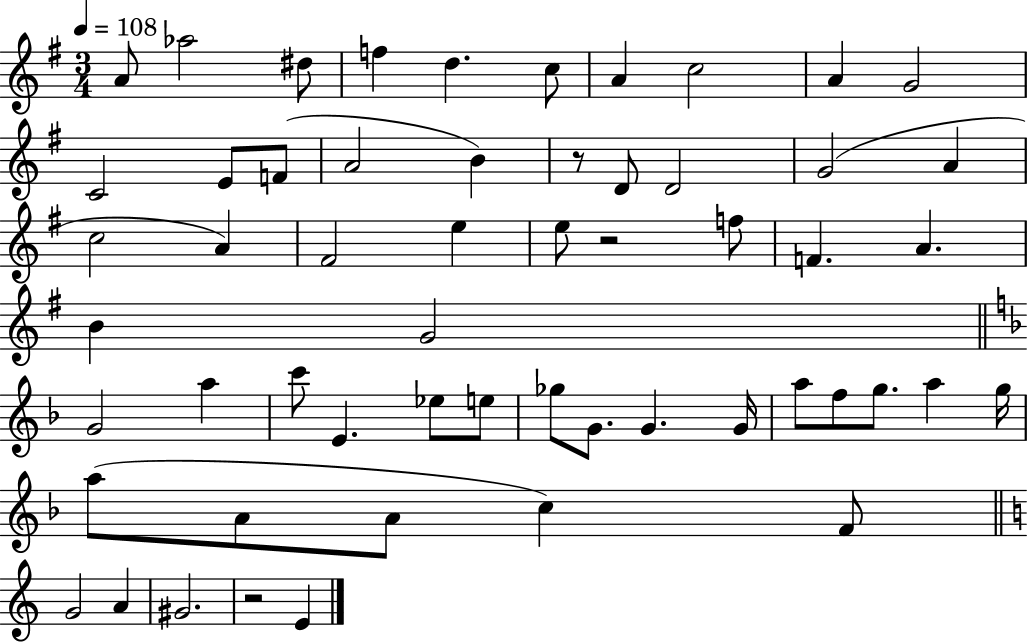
X:1
T:
M:3/4
L:1/8
Q:1/4=108
K:G
A _a4 ^d | =f2 d3 c | A2 c4 | A2 G4 |
C4 E (=F | A4 B2) | z D D4 | (G4 A2 |
c4 A2) | F4 e2 | e z4 =f | =F3 A3 |
B2 G4 ||
K:Dm
G4 a2 | c' E3 _e =e | _g =G3/2 =G3 =G/2 | a f g3/2 a2 g/2 |
(a A A c2) F ||
K:C
G4 A2 | ^G6 | z4 E2 |]